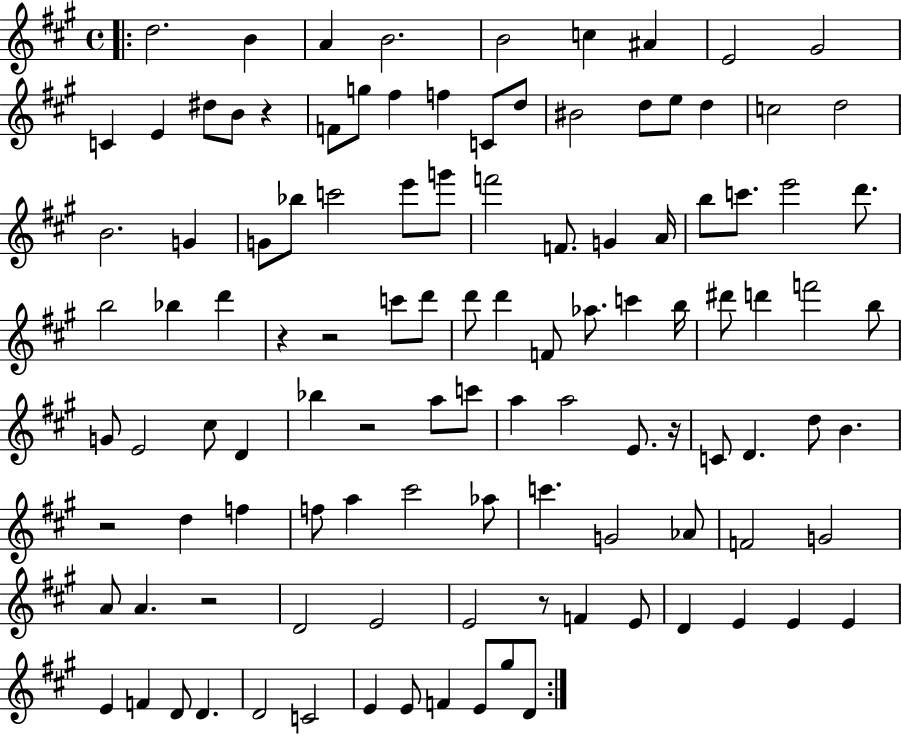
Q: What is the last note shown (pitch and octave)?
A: D4